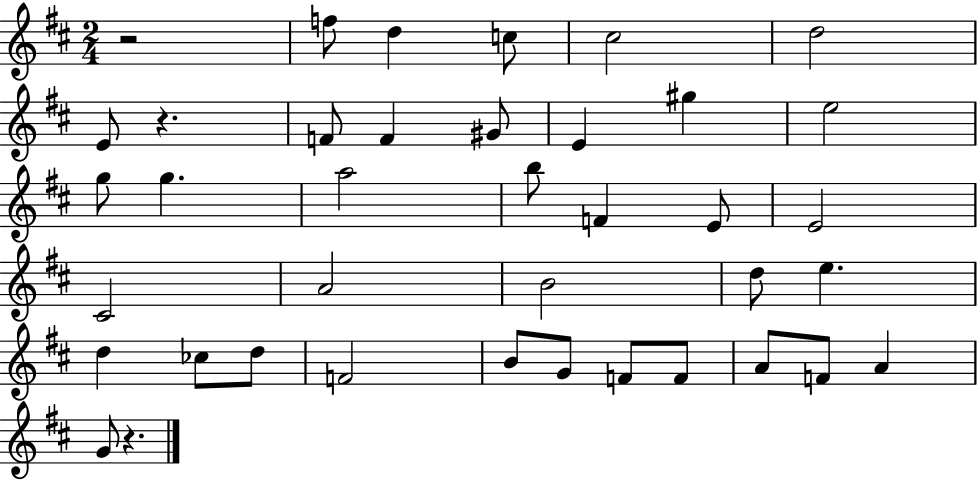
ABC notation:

X:1
T:
M:2/4
L:1/8
K:D
z4 | =f d2 =c | c4 | d4 |
E z3 | =F =F2 ^G | E2 ^g2 | e4 |
g g3 | a4 | b =F2 E | E4 |
C4 | A4 | B4 | d e3 |
d2 _c d | =F4 | B G =F =F | A =F A2 |
G z3 |]